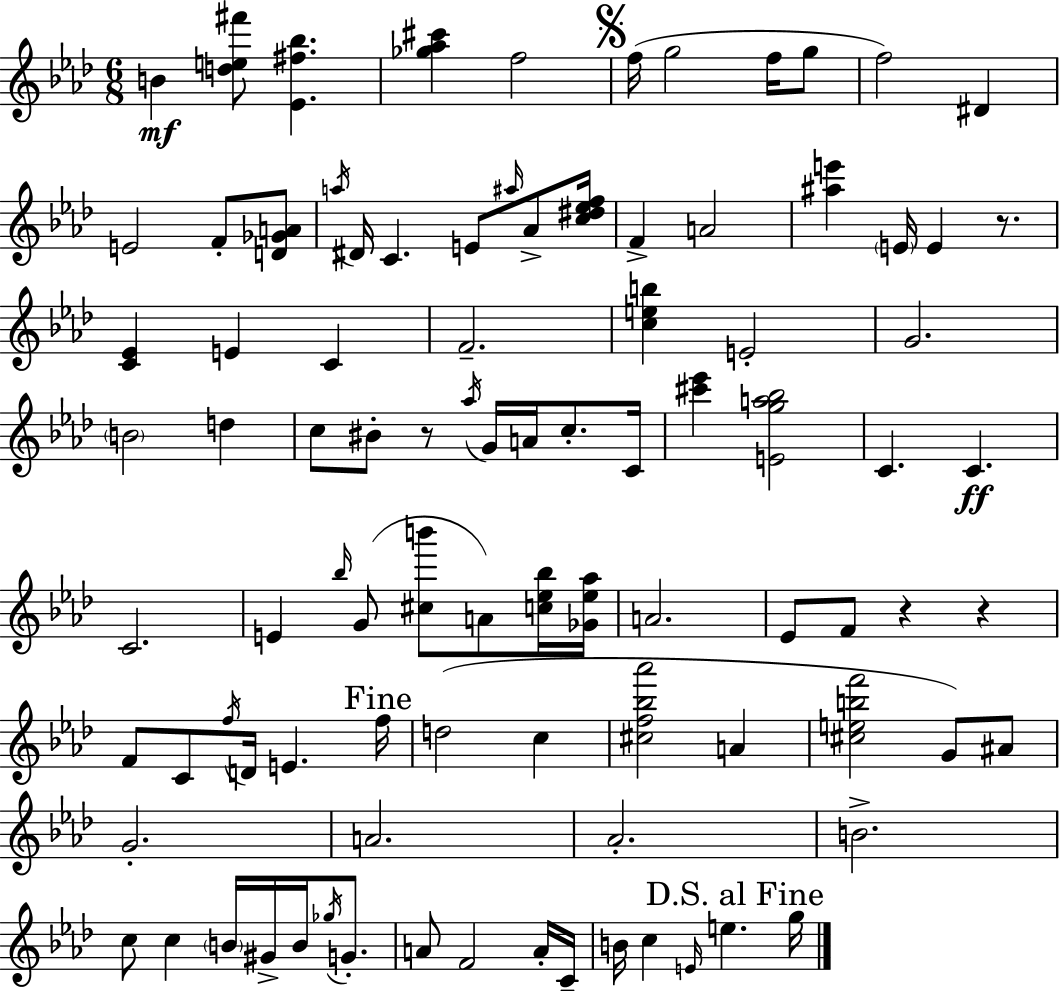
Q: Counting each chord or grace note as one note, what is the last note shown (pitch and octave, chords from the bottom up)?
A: G5